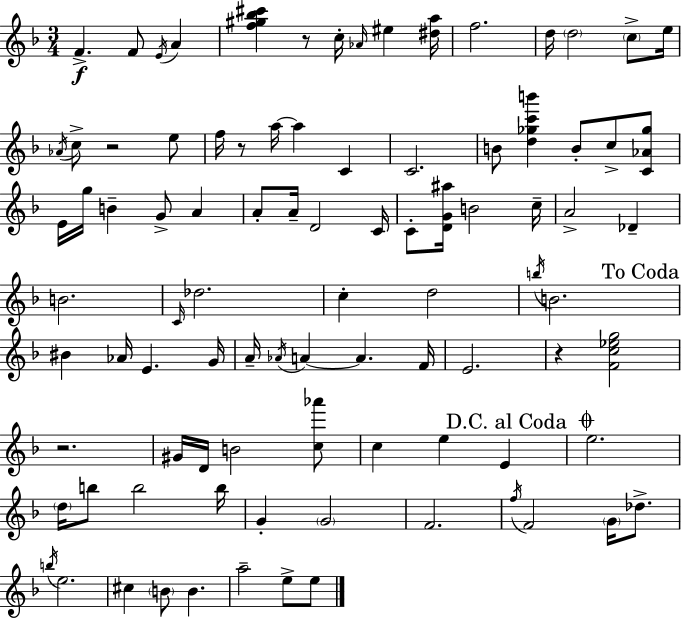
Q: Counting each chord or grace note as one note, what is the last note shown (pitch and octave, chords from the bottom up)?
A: E5